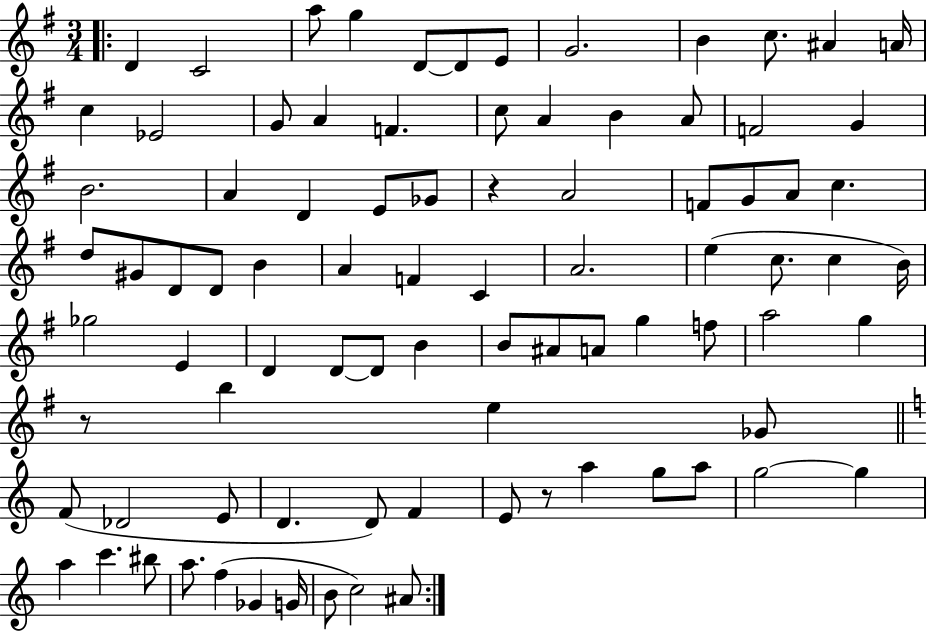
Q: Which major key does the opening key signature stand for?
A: G major